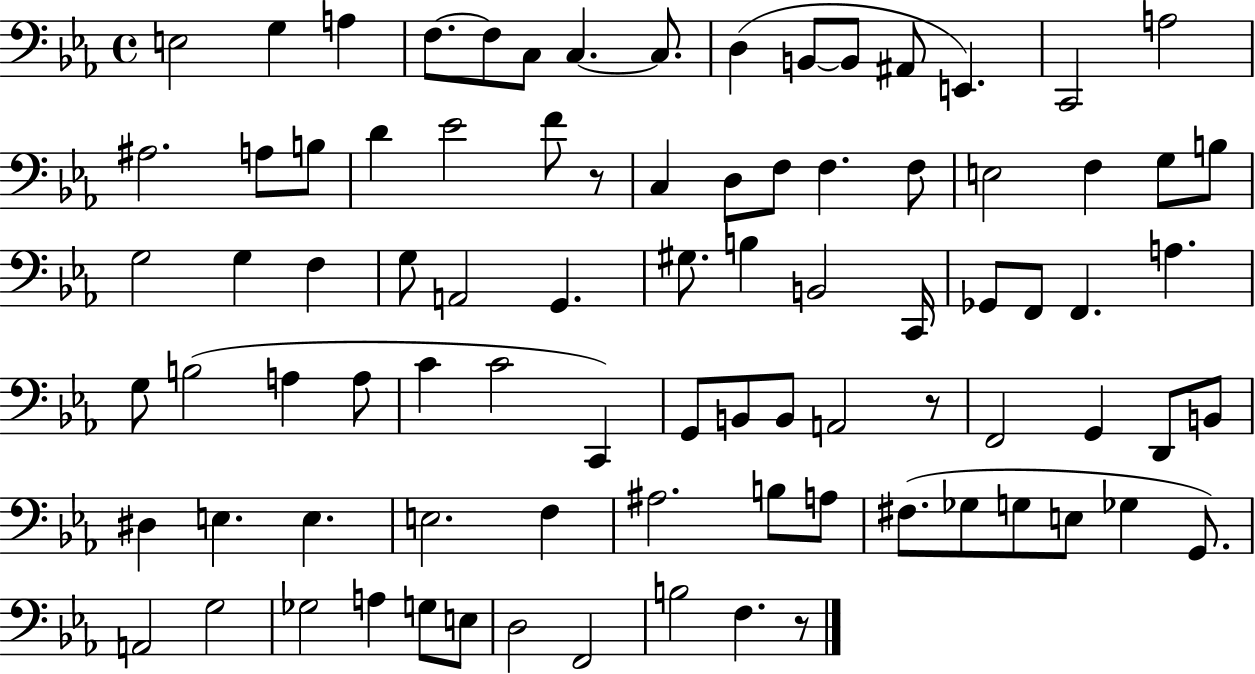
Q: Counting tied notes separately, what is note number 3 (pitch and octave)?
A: A3